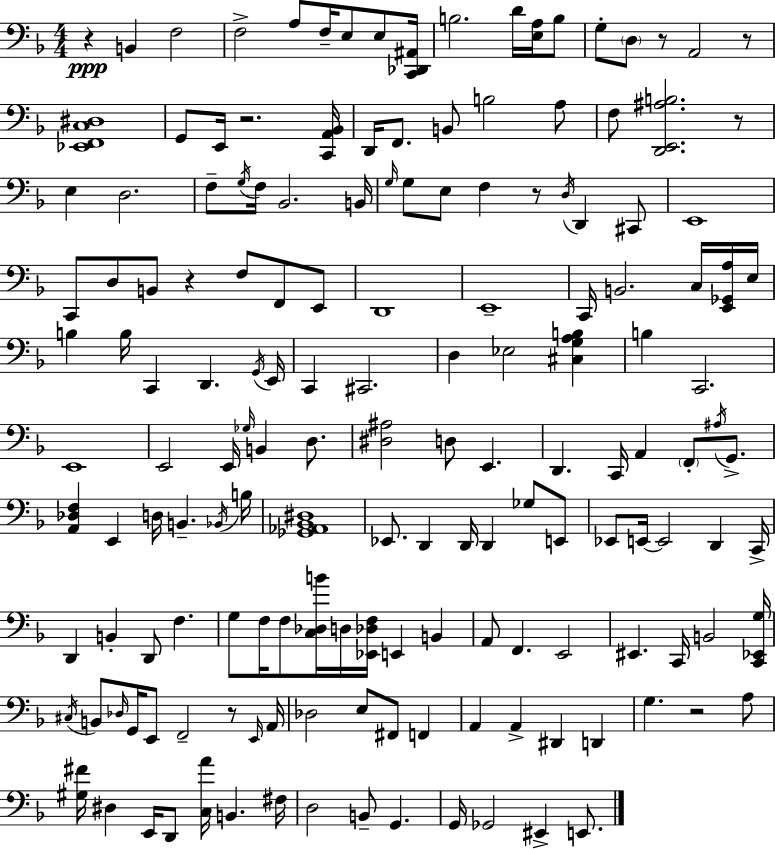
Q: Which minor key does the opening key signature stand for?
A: D minor